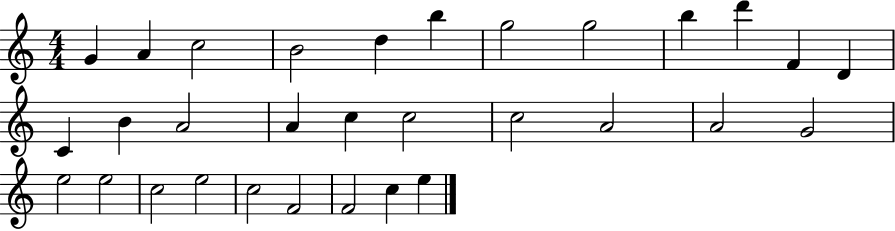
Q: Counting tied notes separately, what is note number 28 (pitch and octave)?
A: F4